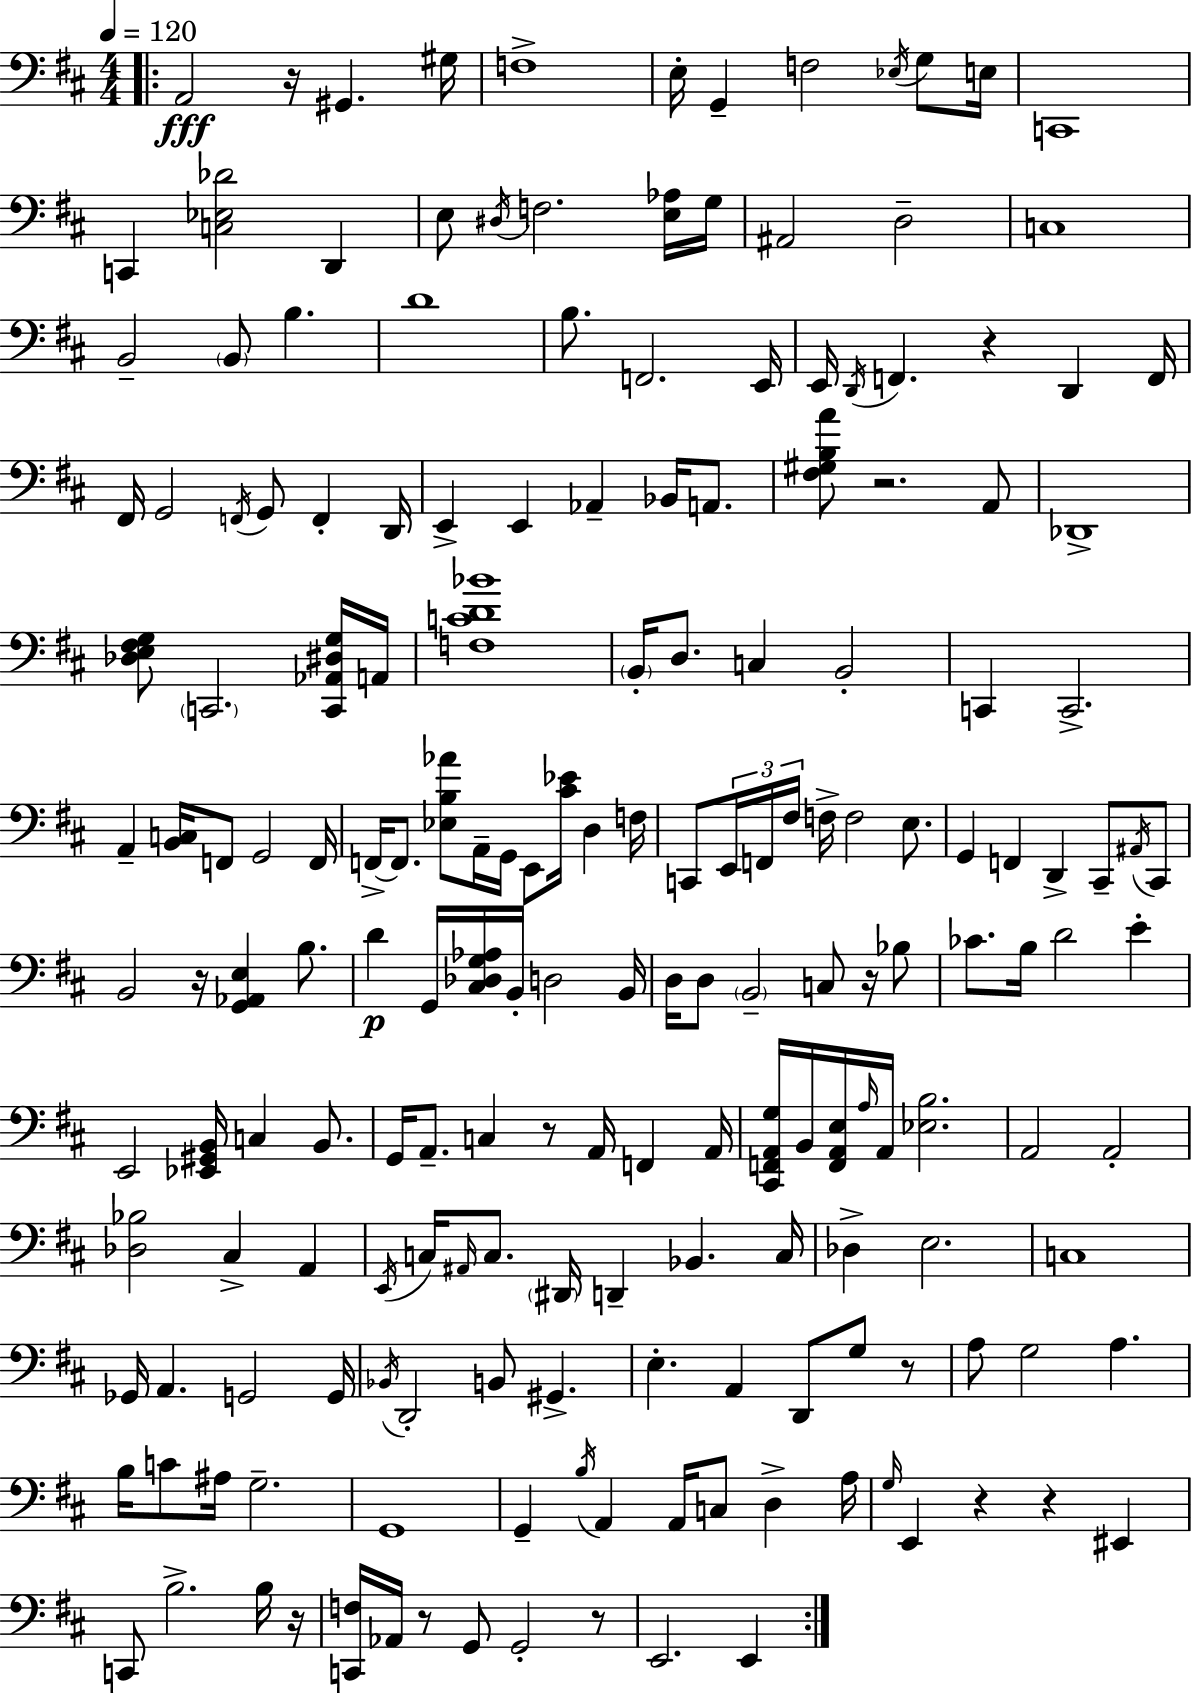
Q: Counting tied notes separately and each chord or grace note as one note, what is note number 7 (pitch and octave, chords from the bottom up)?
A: F3